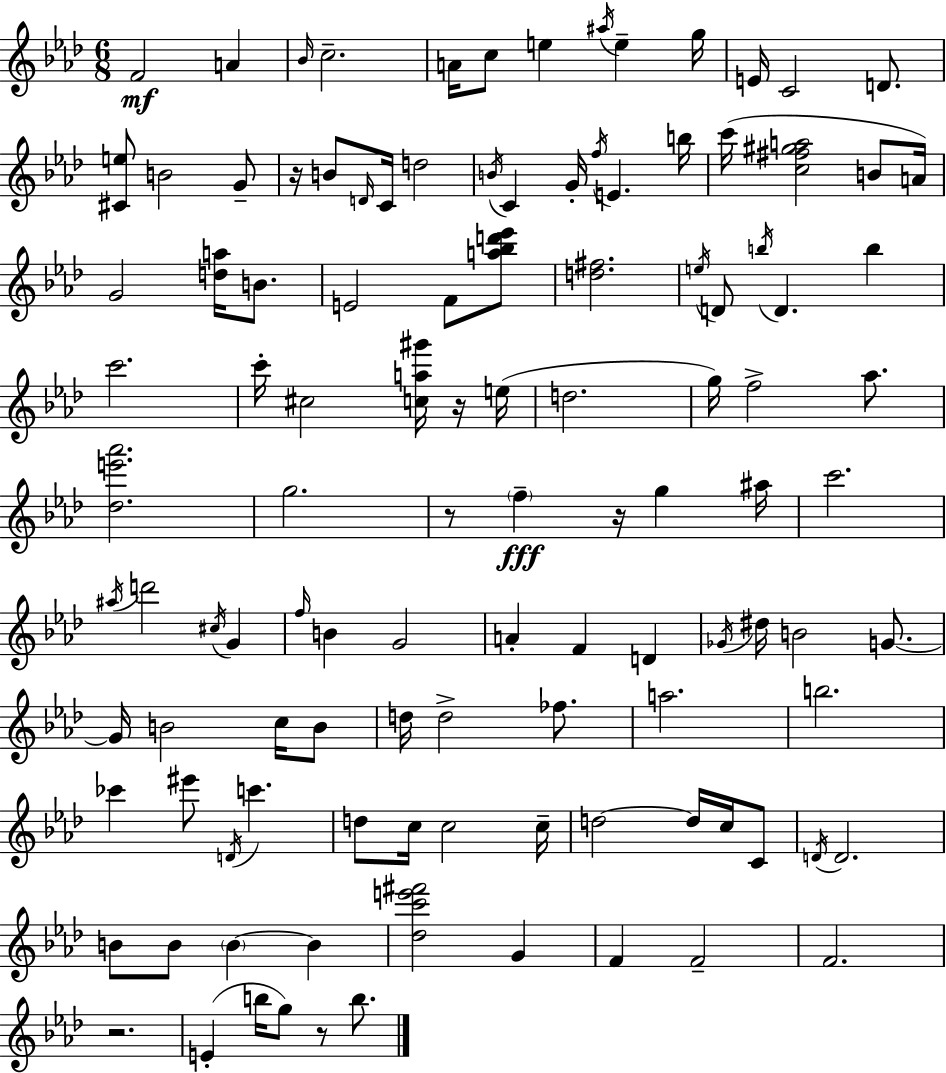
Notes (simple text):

F4/h A4/q {Bb4/s} C5/h. A4/s C5/e E5/q {A#5/s} E5/q G5/s E4/s C4/h D4/e. [C#4,E5]/e B4/h G4/e R/s B4/e {D4/s} C4/s D5/h {B4/s} C4/q G4/s {F5/s} E4/q. B5/s C6/s [C5,F#5,G#5,A5]/h B4/e A4/s G4/h [D5,A5]/s B4/e. E4/h F4/e [A5,Bb5,D6,Eb6]/e [D5,F#5]/h. {E5/s} D4/e {B5/s} D4/q. B5/q C6/h. C6/s C#5/h [C5,A5,G#6]/s R/s E5/s D5/h. G5/s F5/h Ab5/e. [Db5,E6,Ab6]/h. G5/h. R/e F5/q R/s G5/q A#5/s C6/h. {A#5/s} D6/h {C#5/s} G4/q {F5/s} B4/q G4/h A4/q F4/q D4/q {Gb4/s} D#5/s B4/h G4/e. G4/s B4/h C5/s B4/e D5/s D5/h Fb5/e. A5/h. B5/h. Cb6/q E#6/e {D4/s} C6/q. D5/e C5/s C5/h C5/s D5/h D5/s C5/s C4/e {D4/s} D4/h. B4/e B4/e B4/q B4/q [Db5,C6,E6,F#6]/h G4/q F4/q F4/h F4/h. R/h. E4/q B5/s G5/e R/e B5/e.